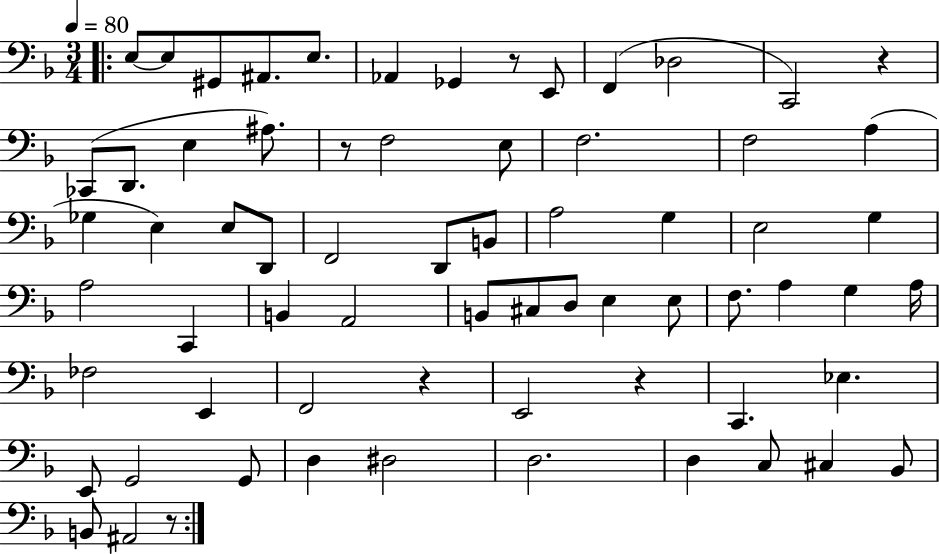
E3/e E3/e G#2/e A#2/e. E3/e. Ab2/q Gb2/q R/e E2/e F2/q Db3/h C2/h R/q Cb2/e D2/e. E3/q A#3/e. R/e F3/h E3/e F3/h. F3/h A3/q Gb3/q E3/q E3/e D2/e F2/h D2/e B2/e A3/h G3/q E3/h G3/q A3/h C2/q B2/q A2/h B2/e C#3/e D3/e E3/q E3/e F3/e. A3/q G3/q A3/s Fb3/h E2/q F2/h R/q E2/h R/q C2/q. Eb3/q. E2/e G2/h G2/e D3/q D#3/h D3/h. D3/q C3/e C#3/q Bb2/e B2/e A#2/h R/e